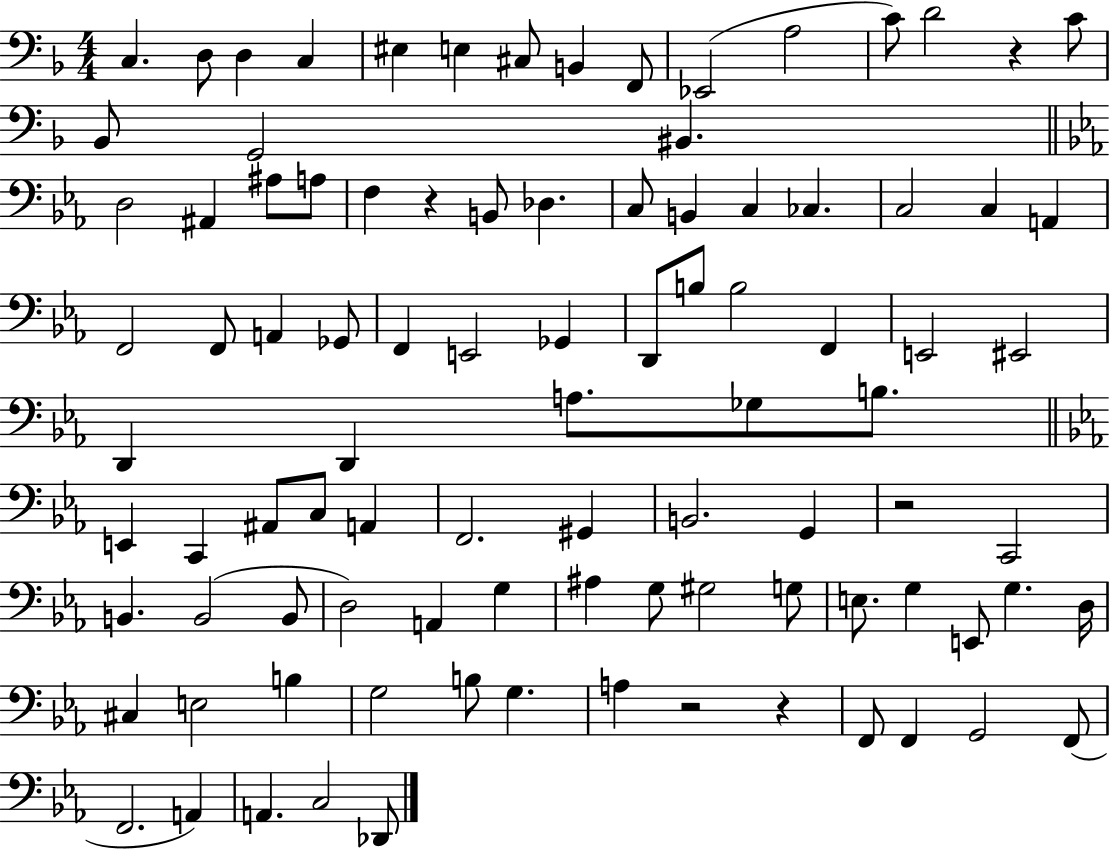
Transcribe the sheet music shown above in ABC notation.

X:1
T:
M:4/4
L:1/8
K:F clef=bass
C,3 D, D,2 C,2 | ^E,2 =E,2 ^C, =B,,2 F,, | (_E,,4 A,4 | C) D4 z2 C |
B,, G,,4 ^B,,3 ||
K:Eb clef=bass
D,4 ^A,,2 ^A, =A, | F,2 z2 =B,, _D,3 | C, =B,,2 C,2 _C,3 | C,4 C,2 =A,,2 |
F,,4 F,, =A,,2 _G,, | F,,2 =E,,4 _G,,2 | D,, =B, =B,4 F,,2 | =E,,4 ^E,,4 |
D,,2 D,,2 =A,3/2 _G, =B,3/2 ||
K:Cm clef=bass
=E,,2 C,,2 ^A,, C, =A,,2 | F,,6 ^G,,2 | =B,,6 G,,2 | z4 C,,4 |
=B,,3 (=B,,4 =B,, | D,4) =A,,2 G,2 | ^A,2 G, ^G,4 =G, | =E,3/2 G,2 =E,, G,3 D,/2 |
^C,2 =E,4 =B,2 | G,4 =B, G,3 | =A,2 z4 z2 | F,, F,,2 G,,4 (F,, |
F,,6 =A,,2) | =A,,3 C,4 _D,, |]